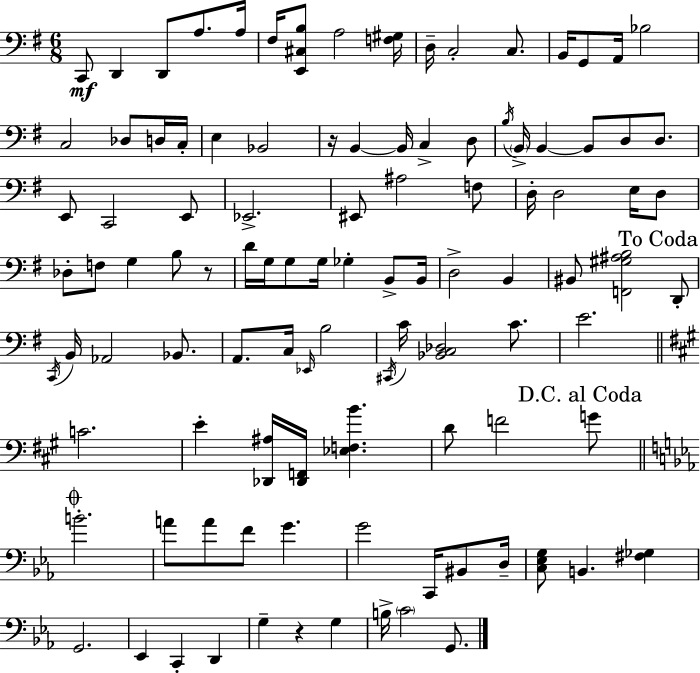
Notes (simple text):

C2/e D2/q D2/e A3/e. A3/s F#3/s [E2,C#3,B3]/e A3/h [F3,G#3]/s D3/s C3/h C3/e. B2/s G2/e A2/s Bb3/h C3/h Db3/e D3/s C3/s E3/q Bb2/h R/s B2/q B2/s C3/q D3/e {B3/s} B2/s B2/q B2/e D3/e D3/e. E2/e C2/h E2/e Eb2/h. E#2/e A#3/h F3/e D3/s D3/h E3/s D3/e Db3/e F3/e G3/q B3/e R/e D4/s G3/s G3/e G3/s Gb3/q B2/e B2/s D3/h B2/q B#2/e [F2,G#3,A#3,B3]/h D2/e {C2/s} B2/s Ab2/h Bb2/e. A2/e. C3/s {Eb2/s} B3/h {C#2/s} C4/s [Bb2,C3,Db3]/h C4/e. E4/h. C4/h. E4/q [Db2,A#3]/s [Db2,F2]/s [Eb3,F3,B4]/q. D4/e F4/h G4/e B4/h. A4/e A4/e F4/e G4/q. G4/h C2/s B#2/e D3/s [C3,Eb3,G3]/e B2/q. [F#3,Gb3]/q G2/h. Eb2/q C2/q D2/q G3/q R/q G3/q B3/s C4/h G2/e.